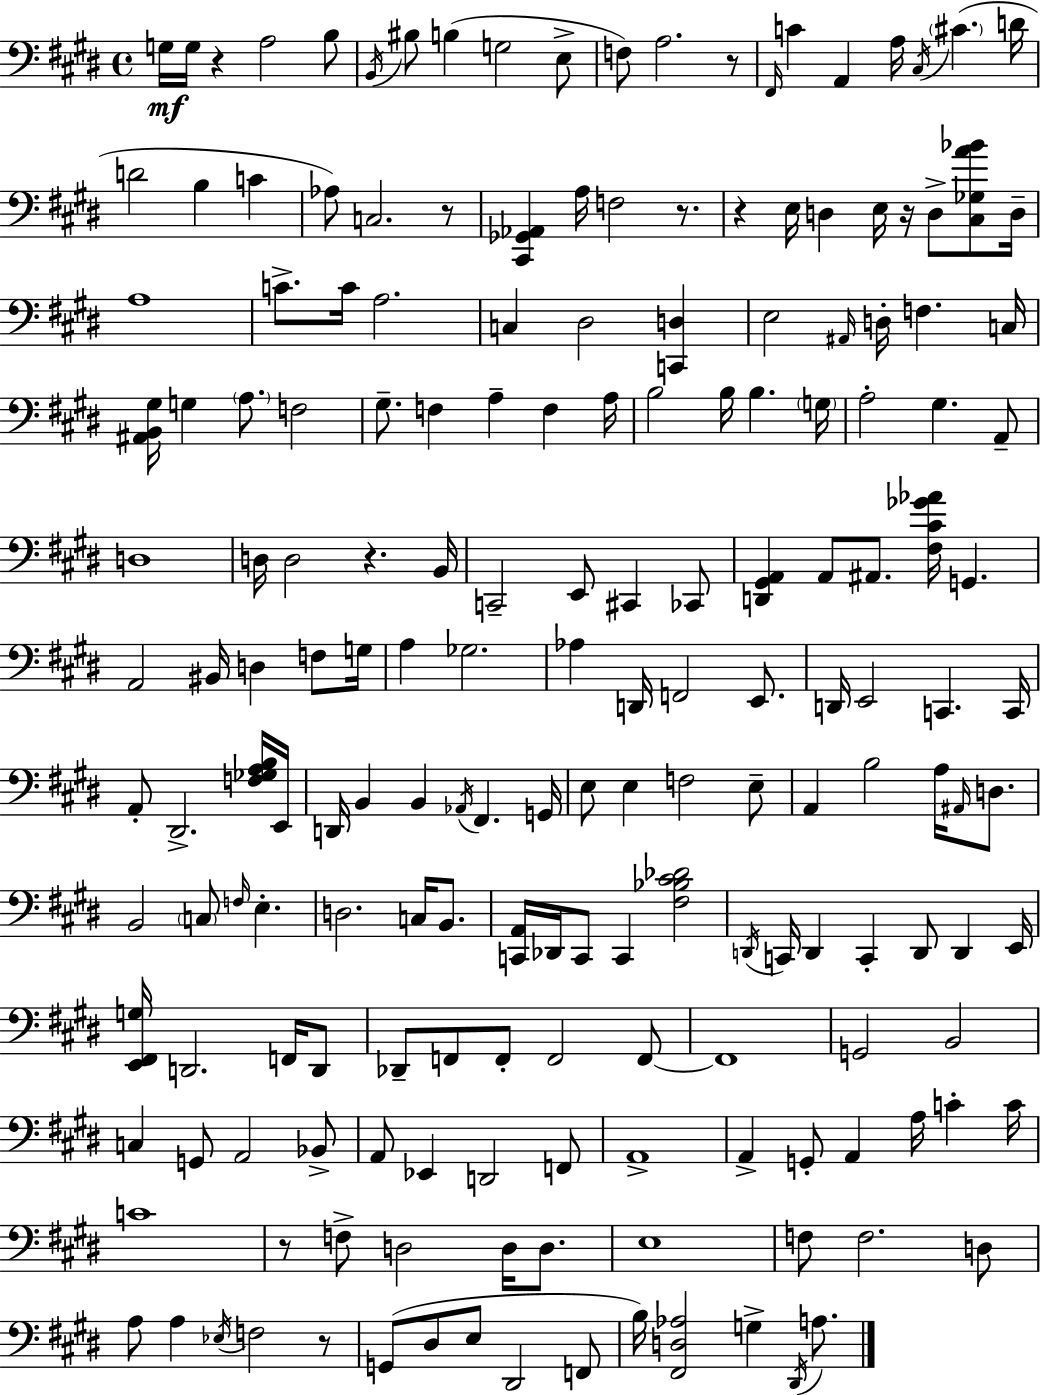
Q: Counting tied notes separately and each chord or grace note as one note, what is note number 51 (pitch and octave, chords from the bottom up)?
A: A3